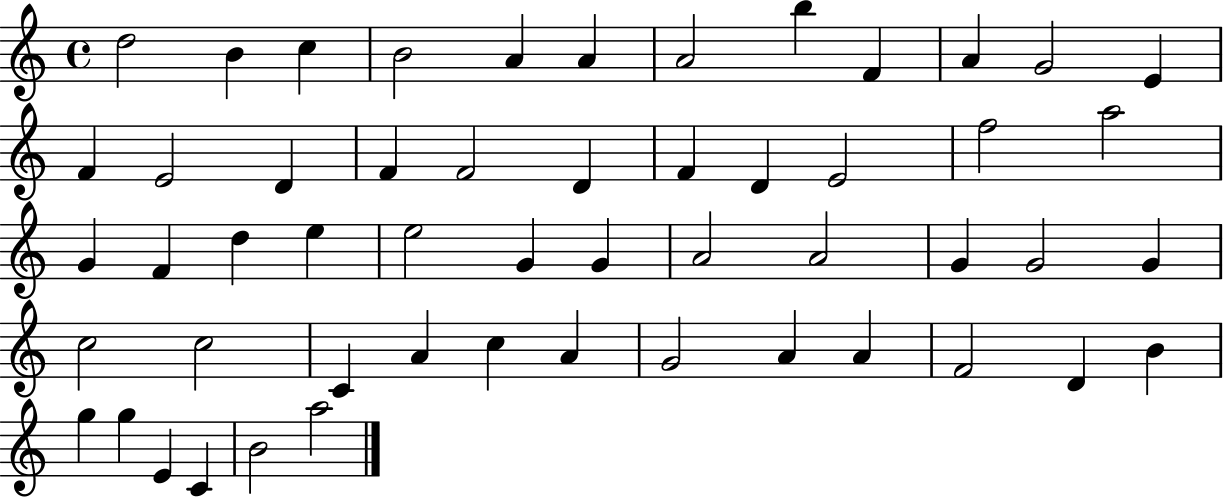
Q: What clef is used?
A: treble